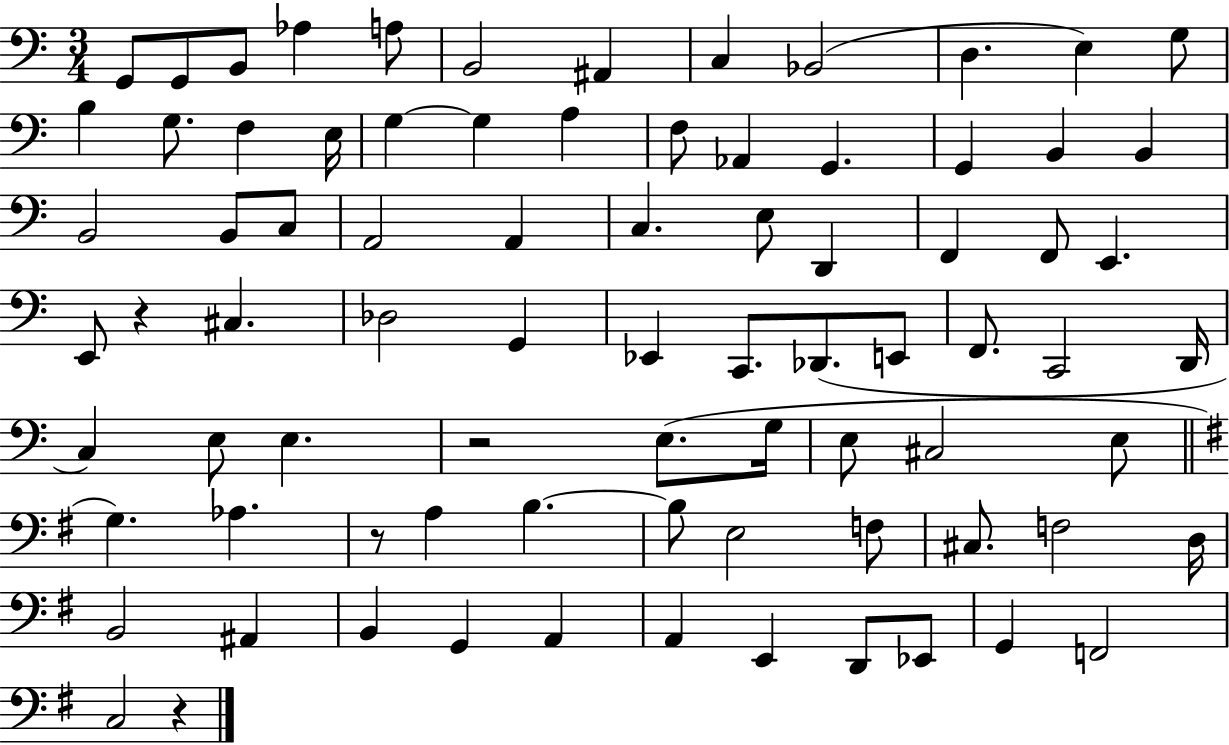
G2/e G2/e B2/e Ab3/q A3/e B2/h A#2/q C3/q Bb2/h D3/q. E3/q G3/e B3/q G3/e. F3/q E3/s G3/q G3/q A3/q F3/e Ab2/q G2/q. G2/q B2/q B2/q B2/h B2/e C3/e A2/h A2/q C3/q. E3/e D2/q F2/q F2/e E2/q. E2/e R/q C#3/q. Db3/h G2/q Eb2/q C2/e. Db2/e. E2/e F2/e. C2/h D2/s C3/q E3/e E3/q. R/h E3/e. G3/s E3/e C#3/h E3/e G3/q. Ab3/q. R/e A3/q B3/q. B3/e E3/h F3/e C#3/e. F3/h D3/s B2/h A#2/q B2/q G2/q A2/q A2/q E2/q D2/e Eb2/e G2/q F2/h C3/h R/q